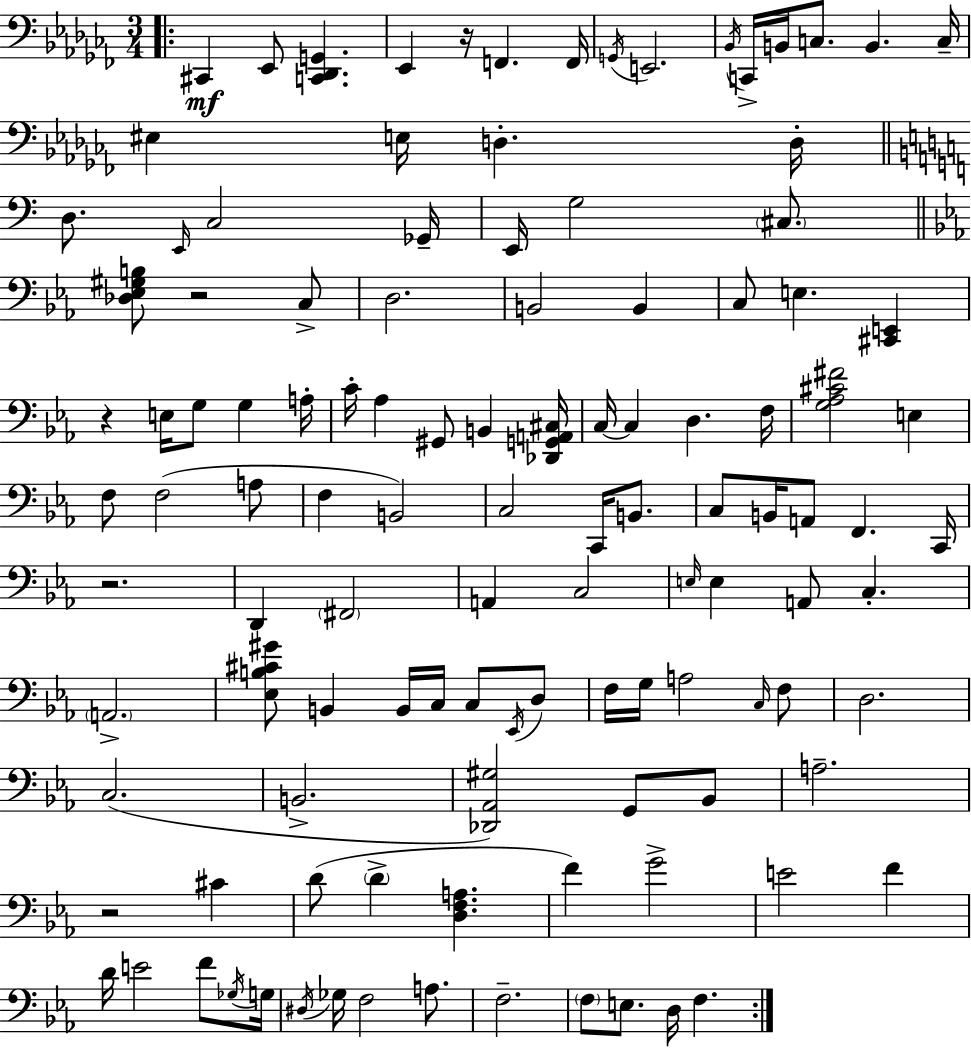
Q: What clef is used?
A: bass